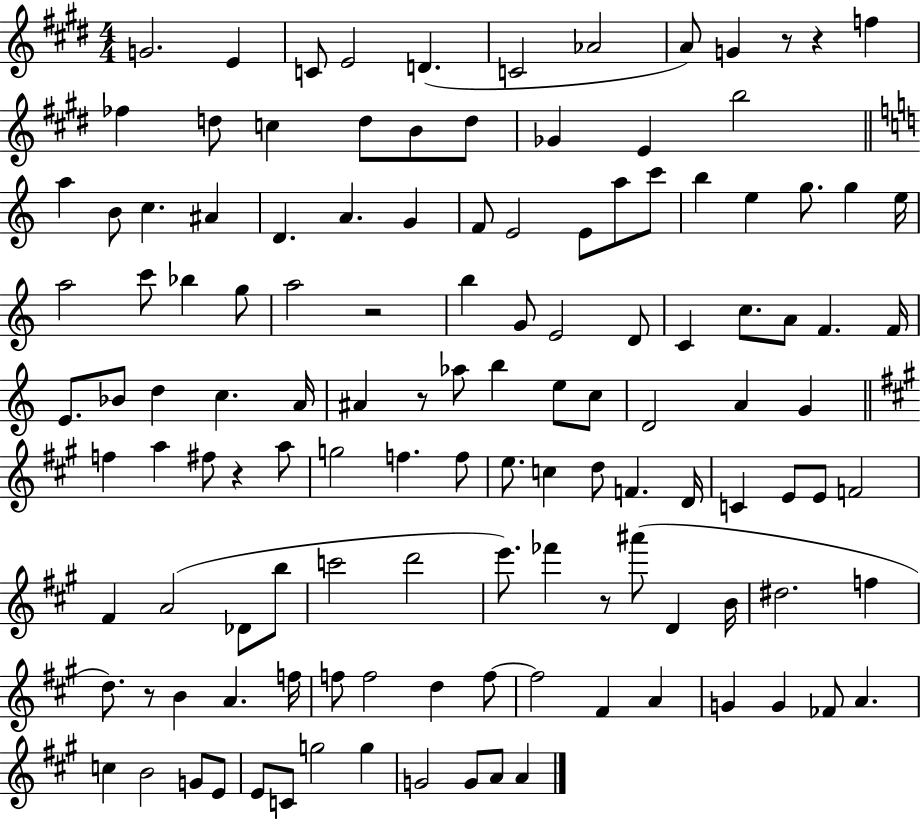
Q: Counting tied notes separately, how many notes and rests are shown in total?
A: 126